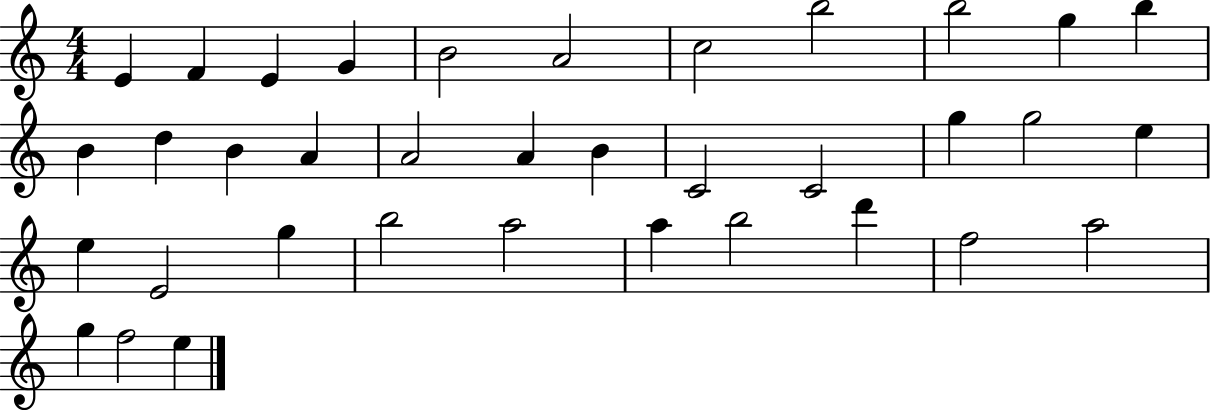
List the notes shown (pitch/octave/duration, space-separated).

E4/q F4/q E4/q G4/q B4/h A4/h C5/h B5/h B5/h G5/q B5/q B4/q D5/q B4/q A4/q A4/h A4/q B4/q C4/h C4/h G5/q G5/h E5/q E5/q E4/h G5/q B5/h A5/h A5/q B5/h D6/q F5/h A5/h G5/q F5/h E5/q